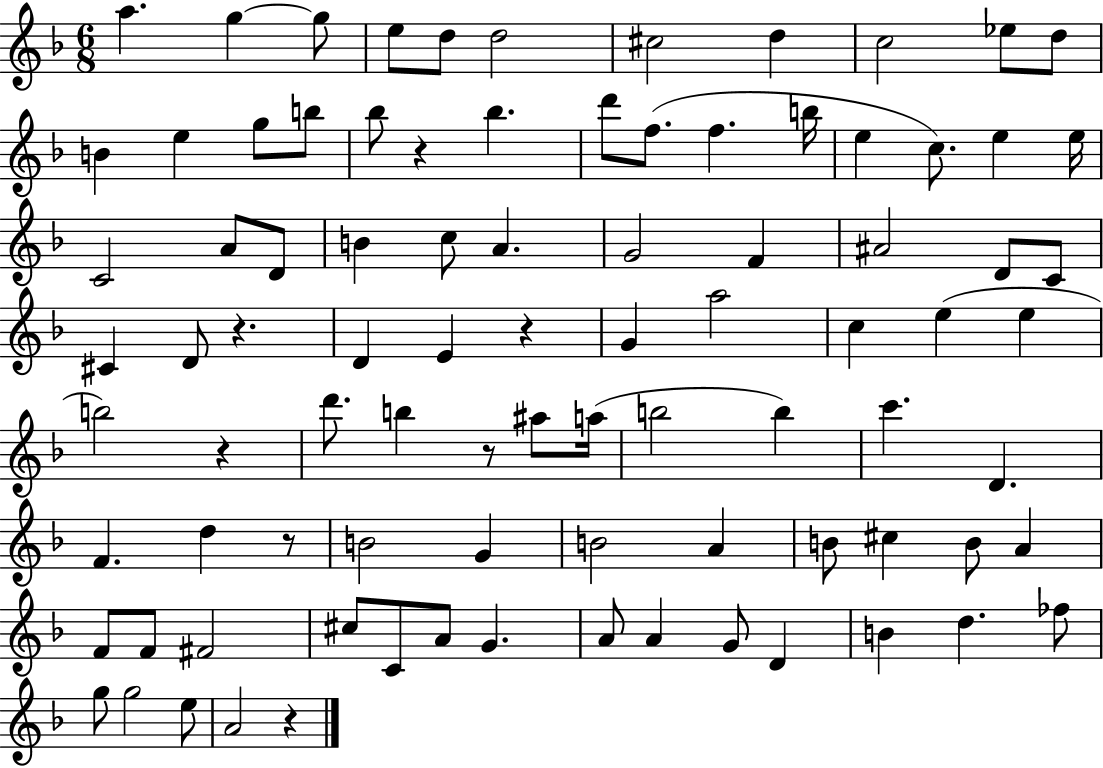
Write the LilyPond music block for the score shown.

{
  \clef treble
  \numericTimeSignature
  \time 6/8
  \key f \major
  a''4. g''4~ g''8 | e''8 d''8 d''2 | cis''2 d''4 | c''2 ees''8 d''8 | \break b'4 e''4 g''8 b''8 | bes''8 r4 bes''4. | d'''8 f''8.( f''4. b''16 | e''4 c''8.) e''4 e''16 | \break c'2 a'8 d'8 | b'4 c''8 a'4. | g'2 f'4 | ais'2 d'8 c'8 | \break cis'4 d'8 r4. | d'4 e'4 r4 | g'4 a''2 | c''4 e''4( e''4 | \break b''2) r4 | d'''8. b''4 r8 ais''8 a''16( | b''2 b''4) | c'''4. d'4. | \break f'4. d''4 r8 | b'2 g'4 | b'2 a'4 | b'8 cis''4 b'8 a'4 | \break f'8 f'8 fis'2 | cis''8 c'8 a'8 g'4. | a'8 a'4 g'8 d'4 | b'4 d''4. fes''8 | \break g''8 g''2 e''8 | a'2 r4 | \bar "|."
}